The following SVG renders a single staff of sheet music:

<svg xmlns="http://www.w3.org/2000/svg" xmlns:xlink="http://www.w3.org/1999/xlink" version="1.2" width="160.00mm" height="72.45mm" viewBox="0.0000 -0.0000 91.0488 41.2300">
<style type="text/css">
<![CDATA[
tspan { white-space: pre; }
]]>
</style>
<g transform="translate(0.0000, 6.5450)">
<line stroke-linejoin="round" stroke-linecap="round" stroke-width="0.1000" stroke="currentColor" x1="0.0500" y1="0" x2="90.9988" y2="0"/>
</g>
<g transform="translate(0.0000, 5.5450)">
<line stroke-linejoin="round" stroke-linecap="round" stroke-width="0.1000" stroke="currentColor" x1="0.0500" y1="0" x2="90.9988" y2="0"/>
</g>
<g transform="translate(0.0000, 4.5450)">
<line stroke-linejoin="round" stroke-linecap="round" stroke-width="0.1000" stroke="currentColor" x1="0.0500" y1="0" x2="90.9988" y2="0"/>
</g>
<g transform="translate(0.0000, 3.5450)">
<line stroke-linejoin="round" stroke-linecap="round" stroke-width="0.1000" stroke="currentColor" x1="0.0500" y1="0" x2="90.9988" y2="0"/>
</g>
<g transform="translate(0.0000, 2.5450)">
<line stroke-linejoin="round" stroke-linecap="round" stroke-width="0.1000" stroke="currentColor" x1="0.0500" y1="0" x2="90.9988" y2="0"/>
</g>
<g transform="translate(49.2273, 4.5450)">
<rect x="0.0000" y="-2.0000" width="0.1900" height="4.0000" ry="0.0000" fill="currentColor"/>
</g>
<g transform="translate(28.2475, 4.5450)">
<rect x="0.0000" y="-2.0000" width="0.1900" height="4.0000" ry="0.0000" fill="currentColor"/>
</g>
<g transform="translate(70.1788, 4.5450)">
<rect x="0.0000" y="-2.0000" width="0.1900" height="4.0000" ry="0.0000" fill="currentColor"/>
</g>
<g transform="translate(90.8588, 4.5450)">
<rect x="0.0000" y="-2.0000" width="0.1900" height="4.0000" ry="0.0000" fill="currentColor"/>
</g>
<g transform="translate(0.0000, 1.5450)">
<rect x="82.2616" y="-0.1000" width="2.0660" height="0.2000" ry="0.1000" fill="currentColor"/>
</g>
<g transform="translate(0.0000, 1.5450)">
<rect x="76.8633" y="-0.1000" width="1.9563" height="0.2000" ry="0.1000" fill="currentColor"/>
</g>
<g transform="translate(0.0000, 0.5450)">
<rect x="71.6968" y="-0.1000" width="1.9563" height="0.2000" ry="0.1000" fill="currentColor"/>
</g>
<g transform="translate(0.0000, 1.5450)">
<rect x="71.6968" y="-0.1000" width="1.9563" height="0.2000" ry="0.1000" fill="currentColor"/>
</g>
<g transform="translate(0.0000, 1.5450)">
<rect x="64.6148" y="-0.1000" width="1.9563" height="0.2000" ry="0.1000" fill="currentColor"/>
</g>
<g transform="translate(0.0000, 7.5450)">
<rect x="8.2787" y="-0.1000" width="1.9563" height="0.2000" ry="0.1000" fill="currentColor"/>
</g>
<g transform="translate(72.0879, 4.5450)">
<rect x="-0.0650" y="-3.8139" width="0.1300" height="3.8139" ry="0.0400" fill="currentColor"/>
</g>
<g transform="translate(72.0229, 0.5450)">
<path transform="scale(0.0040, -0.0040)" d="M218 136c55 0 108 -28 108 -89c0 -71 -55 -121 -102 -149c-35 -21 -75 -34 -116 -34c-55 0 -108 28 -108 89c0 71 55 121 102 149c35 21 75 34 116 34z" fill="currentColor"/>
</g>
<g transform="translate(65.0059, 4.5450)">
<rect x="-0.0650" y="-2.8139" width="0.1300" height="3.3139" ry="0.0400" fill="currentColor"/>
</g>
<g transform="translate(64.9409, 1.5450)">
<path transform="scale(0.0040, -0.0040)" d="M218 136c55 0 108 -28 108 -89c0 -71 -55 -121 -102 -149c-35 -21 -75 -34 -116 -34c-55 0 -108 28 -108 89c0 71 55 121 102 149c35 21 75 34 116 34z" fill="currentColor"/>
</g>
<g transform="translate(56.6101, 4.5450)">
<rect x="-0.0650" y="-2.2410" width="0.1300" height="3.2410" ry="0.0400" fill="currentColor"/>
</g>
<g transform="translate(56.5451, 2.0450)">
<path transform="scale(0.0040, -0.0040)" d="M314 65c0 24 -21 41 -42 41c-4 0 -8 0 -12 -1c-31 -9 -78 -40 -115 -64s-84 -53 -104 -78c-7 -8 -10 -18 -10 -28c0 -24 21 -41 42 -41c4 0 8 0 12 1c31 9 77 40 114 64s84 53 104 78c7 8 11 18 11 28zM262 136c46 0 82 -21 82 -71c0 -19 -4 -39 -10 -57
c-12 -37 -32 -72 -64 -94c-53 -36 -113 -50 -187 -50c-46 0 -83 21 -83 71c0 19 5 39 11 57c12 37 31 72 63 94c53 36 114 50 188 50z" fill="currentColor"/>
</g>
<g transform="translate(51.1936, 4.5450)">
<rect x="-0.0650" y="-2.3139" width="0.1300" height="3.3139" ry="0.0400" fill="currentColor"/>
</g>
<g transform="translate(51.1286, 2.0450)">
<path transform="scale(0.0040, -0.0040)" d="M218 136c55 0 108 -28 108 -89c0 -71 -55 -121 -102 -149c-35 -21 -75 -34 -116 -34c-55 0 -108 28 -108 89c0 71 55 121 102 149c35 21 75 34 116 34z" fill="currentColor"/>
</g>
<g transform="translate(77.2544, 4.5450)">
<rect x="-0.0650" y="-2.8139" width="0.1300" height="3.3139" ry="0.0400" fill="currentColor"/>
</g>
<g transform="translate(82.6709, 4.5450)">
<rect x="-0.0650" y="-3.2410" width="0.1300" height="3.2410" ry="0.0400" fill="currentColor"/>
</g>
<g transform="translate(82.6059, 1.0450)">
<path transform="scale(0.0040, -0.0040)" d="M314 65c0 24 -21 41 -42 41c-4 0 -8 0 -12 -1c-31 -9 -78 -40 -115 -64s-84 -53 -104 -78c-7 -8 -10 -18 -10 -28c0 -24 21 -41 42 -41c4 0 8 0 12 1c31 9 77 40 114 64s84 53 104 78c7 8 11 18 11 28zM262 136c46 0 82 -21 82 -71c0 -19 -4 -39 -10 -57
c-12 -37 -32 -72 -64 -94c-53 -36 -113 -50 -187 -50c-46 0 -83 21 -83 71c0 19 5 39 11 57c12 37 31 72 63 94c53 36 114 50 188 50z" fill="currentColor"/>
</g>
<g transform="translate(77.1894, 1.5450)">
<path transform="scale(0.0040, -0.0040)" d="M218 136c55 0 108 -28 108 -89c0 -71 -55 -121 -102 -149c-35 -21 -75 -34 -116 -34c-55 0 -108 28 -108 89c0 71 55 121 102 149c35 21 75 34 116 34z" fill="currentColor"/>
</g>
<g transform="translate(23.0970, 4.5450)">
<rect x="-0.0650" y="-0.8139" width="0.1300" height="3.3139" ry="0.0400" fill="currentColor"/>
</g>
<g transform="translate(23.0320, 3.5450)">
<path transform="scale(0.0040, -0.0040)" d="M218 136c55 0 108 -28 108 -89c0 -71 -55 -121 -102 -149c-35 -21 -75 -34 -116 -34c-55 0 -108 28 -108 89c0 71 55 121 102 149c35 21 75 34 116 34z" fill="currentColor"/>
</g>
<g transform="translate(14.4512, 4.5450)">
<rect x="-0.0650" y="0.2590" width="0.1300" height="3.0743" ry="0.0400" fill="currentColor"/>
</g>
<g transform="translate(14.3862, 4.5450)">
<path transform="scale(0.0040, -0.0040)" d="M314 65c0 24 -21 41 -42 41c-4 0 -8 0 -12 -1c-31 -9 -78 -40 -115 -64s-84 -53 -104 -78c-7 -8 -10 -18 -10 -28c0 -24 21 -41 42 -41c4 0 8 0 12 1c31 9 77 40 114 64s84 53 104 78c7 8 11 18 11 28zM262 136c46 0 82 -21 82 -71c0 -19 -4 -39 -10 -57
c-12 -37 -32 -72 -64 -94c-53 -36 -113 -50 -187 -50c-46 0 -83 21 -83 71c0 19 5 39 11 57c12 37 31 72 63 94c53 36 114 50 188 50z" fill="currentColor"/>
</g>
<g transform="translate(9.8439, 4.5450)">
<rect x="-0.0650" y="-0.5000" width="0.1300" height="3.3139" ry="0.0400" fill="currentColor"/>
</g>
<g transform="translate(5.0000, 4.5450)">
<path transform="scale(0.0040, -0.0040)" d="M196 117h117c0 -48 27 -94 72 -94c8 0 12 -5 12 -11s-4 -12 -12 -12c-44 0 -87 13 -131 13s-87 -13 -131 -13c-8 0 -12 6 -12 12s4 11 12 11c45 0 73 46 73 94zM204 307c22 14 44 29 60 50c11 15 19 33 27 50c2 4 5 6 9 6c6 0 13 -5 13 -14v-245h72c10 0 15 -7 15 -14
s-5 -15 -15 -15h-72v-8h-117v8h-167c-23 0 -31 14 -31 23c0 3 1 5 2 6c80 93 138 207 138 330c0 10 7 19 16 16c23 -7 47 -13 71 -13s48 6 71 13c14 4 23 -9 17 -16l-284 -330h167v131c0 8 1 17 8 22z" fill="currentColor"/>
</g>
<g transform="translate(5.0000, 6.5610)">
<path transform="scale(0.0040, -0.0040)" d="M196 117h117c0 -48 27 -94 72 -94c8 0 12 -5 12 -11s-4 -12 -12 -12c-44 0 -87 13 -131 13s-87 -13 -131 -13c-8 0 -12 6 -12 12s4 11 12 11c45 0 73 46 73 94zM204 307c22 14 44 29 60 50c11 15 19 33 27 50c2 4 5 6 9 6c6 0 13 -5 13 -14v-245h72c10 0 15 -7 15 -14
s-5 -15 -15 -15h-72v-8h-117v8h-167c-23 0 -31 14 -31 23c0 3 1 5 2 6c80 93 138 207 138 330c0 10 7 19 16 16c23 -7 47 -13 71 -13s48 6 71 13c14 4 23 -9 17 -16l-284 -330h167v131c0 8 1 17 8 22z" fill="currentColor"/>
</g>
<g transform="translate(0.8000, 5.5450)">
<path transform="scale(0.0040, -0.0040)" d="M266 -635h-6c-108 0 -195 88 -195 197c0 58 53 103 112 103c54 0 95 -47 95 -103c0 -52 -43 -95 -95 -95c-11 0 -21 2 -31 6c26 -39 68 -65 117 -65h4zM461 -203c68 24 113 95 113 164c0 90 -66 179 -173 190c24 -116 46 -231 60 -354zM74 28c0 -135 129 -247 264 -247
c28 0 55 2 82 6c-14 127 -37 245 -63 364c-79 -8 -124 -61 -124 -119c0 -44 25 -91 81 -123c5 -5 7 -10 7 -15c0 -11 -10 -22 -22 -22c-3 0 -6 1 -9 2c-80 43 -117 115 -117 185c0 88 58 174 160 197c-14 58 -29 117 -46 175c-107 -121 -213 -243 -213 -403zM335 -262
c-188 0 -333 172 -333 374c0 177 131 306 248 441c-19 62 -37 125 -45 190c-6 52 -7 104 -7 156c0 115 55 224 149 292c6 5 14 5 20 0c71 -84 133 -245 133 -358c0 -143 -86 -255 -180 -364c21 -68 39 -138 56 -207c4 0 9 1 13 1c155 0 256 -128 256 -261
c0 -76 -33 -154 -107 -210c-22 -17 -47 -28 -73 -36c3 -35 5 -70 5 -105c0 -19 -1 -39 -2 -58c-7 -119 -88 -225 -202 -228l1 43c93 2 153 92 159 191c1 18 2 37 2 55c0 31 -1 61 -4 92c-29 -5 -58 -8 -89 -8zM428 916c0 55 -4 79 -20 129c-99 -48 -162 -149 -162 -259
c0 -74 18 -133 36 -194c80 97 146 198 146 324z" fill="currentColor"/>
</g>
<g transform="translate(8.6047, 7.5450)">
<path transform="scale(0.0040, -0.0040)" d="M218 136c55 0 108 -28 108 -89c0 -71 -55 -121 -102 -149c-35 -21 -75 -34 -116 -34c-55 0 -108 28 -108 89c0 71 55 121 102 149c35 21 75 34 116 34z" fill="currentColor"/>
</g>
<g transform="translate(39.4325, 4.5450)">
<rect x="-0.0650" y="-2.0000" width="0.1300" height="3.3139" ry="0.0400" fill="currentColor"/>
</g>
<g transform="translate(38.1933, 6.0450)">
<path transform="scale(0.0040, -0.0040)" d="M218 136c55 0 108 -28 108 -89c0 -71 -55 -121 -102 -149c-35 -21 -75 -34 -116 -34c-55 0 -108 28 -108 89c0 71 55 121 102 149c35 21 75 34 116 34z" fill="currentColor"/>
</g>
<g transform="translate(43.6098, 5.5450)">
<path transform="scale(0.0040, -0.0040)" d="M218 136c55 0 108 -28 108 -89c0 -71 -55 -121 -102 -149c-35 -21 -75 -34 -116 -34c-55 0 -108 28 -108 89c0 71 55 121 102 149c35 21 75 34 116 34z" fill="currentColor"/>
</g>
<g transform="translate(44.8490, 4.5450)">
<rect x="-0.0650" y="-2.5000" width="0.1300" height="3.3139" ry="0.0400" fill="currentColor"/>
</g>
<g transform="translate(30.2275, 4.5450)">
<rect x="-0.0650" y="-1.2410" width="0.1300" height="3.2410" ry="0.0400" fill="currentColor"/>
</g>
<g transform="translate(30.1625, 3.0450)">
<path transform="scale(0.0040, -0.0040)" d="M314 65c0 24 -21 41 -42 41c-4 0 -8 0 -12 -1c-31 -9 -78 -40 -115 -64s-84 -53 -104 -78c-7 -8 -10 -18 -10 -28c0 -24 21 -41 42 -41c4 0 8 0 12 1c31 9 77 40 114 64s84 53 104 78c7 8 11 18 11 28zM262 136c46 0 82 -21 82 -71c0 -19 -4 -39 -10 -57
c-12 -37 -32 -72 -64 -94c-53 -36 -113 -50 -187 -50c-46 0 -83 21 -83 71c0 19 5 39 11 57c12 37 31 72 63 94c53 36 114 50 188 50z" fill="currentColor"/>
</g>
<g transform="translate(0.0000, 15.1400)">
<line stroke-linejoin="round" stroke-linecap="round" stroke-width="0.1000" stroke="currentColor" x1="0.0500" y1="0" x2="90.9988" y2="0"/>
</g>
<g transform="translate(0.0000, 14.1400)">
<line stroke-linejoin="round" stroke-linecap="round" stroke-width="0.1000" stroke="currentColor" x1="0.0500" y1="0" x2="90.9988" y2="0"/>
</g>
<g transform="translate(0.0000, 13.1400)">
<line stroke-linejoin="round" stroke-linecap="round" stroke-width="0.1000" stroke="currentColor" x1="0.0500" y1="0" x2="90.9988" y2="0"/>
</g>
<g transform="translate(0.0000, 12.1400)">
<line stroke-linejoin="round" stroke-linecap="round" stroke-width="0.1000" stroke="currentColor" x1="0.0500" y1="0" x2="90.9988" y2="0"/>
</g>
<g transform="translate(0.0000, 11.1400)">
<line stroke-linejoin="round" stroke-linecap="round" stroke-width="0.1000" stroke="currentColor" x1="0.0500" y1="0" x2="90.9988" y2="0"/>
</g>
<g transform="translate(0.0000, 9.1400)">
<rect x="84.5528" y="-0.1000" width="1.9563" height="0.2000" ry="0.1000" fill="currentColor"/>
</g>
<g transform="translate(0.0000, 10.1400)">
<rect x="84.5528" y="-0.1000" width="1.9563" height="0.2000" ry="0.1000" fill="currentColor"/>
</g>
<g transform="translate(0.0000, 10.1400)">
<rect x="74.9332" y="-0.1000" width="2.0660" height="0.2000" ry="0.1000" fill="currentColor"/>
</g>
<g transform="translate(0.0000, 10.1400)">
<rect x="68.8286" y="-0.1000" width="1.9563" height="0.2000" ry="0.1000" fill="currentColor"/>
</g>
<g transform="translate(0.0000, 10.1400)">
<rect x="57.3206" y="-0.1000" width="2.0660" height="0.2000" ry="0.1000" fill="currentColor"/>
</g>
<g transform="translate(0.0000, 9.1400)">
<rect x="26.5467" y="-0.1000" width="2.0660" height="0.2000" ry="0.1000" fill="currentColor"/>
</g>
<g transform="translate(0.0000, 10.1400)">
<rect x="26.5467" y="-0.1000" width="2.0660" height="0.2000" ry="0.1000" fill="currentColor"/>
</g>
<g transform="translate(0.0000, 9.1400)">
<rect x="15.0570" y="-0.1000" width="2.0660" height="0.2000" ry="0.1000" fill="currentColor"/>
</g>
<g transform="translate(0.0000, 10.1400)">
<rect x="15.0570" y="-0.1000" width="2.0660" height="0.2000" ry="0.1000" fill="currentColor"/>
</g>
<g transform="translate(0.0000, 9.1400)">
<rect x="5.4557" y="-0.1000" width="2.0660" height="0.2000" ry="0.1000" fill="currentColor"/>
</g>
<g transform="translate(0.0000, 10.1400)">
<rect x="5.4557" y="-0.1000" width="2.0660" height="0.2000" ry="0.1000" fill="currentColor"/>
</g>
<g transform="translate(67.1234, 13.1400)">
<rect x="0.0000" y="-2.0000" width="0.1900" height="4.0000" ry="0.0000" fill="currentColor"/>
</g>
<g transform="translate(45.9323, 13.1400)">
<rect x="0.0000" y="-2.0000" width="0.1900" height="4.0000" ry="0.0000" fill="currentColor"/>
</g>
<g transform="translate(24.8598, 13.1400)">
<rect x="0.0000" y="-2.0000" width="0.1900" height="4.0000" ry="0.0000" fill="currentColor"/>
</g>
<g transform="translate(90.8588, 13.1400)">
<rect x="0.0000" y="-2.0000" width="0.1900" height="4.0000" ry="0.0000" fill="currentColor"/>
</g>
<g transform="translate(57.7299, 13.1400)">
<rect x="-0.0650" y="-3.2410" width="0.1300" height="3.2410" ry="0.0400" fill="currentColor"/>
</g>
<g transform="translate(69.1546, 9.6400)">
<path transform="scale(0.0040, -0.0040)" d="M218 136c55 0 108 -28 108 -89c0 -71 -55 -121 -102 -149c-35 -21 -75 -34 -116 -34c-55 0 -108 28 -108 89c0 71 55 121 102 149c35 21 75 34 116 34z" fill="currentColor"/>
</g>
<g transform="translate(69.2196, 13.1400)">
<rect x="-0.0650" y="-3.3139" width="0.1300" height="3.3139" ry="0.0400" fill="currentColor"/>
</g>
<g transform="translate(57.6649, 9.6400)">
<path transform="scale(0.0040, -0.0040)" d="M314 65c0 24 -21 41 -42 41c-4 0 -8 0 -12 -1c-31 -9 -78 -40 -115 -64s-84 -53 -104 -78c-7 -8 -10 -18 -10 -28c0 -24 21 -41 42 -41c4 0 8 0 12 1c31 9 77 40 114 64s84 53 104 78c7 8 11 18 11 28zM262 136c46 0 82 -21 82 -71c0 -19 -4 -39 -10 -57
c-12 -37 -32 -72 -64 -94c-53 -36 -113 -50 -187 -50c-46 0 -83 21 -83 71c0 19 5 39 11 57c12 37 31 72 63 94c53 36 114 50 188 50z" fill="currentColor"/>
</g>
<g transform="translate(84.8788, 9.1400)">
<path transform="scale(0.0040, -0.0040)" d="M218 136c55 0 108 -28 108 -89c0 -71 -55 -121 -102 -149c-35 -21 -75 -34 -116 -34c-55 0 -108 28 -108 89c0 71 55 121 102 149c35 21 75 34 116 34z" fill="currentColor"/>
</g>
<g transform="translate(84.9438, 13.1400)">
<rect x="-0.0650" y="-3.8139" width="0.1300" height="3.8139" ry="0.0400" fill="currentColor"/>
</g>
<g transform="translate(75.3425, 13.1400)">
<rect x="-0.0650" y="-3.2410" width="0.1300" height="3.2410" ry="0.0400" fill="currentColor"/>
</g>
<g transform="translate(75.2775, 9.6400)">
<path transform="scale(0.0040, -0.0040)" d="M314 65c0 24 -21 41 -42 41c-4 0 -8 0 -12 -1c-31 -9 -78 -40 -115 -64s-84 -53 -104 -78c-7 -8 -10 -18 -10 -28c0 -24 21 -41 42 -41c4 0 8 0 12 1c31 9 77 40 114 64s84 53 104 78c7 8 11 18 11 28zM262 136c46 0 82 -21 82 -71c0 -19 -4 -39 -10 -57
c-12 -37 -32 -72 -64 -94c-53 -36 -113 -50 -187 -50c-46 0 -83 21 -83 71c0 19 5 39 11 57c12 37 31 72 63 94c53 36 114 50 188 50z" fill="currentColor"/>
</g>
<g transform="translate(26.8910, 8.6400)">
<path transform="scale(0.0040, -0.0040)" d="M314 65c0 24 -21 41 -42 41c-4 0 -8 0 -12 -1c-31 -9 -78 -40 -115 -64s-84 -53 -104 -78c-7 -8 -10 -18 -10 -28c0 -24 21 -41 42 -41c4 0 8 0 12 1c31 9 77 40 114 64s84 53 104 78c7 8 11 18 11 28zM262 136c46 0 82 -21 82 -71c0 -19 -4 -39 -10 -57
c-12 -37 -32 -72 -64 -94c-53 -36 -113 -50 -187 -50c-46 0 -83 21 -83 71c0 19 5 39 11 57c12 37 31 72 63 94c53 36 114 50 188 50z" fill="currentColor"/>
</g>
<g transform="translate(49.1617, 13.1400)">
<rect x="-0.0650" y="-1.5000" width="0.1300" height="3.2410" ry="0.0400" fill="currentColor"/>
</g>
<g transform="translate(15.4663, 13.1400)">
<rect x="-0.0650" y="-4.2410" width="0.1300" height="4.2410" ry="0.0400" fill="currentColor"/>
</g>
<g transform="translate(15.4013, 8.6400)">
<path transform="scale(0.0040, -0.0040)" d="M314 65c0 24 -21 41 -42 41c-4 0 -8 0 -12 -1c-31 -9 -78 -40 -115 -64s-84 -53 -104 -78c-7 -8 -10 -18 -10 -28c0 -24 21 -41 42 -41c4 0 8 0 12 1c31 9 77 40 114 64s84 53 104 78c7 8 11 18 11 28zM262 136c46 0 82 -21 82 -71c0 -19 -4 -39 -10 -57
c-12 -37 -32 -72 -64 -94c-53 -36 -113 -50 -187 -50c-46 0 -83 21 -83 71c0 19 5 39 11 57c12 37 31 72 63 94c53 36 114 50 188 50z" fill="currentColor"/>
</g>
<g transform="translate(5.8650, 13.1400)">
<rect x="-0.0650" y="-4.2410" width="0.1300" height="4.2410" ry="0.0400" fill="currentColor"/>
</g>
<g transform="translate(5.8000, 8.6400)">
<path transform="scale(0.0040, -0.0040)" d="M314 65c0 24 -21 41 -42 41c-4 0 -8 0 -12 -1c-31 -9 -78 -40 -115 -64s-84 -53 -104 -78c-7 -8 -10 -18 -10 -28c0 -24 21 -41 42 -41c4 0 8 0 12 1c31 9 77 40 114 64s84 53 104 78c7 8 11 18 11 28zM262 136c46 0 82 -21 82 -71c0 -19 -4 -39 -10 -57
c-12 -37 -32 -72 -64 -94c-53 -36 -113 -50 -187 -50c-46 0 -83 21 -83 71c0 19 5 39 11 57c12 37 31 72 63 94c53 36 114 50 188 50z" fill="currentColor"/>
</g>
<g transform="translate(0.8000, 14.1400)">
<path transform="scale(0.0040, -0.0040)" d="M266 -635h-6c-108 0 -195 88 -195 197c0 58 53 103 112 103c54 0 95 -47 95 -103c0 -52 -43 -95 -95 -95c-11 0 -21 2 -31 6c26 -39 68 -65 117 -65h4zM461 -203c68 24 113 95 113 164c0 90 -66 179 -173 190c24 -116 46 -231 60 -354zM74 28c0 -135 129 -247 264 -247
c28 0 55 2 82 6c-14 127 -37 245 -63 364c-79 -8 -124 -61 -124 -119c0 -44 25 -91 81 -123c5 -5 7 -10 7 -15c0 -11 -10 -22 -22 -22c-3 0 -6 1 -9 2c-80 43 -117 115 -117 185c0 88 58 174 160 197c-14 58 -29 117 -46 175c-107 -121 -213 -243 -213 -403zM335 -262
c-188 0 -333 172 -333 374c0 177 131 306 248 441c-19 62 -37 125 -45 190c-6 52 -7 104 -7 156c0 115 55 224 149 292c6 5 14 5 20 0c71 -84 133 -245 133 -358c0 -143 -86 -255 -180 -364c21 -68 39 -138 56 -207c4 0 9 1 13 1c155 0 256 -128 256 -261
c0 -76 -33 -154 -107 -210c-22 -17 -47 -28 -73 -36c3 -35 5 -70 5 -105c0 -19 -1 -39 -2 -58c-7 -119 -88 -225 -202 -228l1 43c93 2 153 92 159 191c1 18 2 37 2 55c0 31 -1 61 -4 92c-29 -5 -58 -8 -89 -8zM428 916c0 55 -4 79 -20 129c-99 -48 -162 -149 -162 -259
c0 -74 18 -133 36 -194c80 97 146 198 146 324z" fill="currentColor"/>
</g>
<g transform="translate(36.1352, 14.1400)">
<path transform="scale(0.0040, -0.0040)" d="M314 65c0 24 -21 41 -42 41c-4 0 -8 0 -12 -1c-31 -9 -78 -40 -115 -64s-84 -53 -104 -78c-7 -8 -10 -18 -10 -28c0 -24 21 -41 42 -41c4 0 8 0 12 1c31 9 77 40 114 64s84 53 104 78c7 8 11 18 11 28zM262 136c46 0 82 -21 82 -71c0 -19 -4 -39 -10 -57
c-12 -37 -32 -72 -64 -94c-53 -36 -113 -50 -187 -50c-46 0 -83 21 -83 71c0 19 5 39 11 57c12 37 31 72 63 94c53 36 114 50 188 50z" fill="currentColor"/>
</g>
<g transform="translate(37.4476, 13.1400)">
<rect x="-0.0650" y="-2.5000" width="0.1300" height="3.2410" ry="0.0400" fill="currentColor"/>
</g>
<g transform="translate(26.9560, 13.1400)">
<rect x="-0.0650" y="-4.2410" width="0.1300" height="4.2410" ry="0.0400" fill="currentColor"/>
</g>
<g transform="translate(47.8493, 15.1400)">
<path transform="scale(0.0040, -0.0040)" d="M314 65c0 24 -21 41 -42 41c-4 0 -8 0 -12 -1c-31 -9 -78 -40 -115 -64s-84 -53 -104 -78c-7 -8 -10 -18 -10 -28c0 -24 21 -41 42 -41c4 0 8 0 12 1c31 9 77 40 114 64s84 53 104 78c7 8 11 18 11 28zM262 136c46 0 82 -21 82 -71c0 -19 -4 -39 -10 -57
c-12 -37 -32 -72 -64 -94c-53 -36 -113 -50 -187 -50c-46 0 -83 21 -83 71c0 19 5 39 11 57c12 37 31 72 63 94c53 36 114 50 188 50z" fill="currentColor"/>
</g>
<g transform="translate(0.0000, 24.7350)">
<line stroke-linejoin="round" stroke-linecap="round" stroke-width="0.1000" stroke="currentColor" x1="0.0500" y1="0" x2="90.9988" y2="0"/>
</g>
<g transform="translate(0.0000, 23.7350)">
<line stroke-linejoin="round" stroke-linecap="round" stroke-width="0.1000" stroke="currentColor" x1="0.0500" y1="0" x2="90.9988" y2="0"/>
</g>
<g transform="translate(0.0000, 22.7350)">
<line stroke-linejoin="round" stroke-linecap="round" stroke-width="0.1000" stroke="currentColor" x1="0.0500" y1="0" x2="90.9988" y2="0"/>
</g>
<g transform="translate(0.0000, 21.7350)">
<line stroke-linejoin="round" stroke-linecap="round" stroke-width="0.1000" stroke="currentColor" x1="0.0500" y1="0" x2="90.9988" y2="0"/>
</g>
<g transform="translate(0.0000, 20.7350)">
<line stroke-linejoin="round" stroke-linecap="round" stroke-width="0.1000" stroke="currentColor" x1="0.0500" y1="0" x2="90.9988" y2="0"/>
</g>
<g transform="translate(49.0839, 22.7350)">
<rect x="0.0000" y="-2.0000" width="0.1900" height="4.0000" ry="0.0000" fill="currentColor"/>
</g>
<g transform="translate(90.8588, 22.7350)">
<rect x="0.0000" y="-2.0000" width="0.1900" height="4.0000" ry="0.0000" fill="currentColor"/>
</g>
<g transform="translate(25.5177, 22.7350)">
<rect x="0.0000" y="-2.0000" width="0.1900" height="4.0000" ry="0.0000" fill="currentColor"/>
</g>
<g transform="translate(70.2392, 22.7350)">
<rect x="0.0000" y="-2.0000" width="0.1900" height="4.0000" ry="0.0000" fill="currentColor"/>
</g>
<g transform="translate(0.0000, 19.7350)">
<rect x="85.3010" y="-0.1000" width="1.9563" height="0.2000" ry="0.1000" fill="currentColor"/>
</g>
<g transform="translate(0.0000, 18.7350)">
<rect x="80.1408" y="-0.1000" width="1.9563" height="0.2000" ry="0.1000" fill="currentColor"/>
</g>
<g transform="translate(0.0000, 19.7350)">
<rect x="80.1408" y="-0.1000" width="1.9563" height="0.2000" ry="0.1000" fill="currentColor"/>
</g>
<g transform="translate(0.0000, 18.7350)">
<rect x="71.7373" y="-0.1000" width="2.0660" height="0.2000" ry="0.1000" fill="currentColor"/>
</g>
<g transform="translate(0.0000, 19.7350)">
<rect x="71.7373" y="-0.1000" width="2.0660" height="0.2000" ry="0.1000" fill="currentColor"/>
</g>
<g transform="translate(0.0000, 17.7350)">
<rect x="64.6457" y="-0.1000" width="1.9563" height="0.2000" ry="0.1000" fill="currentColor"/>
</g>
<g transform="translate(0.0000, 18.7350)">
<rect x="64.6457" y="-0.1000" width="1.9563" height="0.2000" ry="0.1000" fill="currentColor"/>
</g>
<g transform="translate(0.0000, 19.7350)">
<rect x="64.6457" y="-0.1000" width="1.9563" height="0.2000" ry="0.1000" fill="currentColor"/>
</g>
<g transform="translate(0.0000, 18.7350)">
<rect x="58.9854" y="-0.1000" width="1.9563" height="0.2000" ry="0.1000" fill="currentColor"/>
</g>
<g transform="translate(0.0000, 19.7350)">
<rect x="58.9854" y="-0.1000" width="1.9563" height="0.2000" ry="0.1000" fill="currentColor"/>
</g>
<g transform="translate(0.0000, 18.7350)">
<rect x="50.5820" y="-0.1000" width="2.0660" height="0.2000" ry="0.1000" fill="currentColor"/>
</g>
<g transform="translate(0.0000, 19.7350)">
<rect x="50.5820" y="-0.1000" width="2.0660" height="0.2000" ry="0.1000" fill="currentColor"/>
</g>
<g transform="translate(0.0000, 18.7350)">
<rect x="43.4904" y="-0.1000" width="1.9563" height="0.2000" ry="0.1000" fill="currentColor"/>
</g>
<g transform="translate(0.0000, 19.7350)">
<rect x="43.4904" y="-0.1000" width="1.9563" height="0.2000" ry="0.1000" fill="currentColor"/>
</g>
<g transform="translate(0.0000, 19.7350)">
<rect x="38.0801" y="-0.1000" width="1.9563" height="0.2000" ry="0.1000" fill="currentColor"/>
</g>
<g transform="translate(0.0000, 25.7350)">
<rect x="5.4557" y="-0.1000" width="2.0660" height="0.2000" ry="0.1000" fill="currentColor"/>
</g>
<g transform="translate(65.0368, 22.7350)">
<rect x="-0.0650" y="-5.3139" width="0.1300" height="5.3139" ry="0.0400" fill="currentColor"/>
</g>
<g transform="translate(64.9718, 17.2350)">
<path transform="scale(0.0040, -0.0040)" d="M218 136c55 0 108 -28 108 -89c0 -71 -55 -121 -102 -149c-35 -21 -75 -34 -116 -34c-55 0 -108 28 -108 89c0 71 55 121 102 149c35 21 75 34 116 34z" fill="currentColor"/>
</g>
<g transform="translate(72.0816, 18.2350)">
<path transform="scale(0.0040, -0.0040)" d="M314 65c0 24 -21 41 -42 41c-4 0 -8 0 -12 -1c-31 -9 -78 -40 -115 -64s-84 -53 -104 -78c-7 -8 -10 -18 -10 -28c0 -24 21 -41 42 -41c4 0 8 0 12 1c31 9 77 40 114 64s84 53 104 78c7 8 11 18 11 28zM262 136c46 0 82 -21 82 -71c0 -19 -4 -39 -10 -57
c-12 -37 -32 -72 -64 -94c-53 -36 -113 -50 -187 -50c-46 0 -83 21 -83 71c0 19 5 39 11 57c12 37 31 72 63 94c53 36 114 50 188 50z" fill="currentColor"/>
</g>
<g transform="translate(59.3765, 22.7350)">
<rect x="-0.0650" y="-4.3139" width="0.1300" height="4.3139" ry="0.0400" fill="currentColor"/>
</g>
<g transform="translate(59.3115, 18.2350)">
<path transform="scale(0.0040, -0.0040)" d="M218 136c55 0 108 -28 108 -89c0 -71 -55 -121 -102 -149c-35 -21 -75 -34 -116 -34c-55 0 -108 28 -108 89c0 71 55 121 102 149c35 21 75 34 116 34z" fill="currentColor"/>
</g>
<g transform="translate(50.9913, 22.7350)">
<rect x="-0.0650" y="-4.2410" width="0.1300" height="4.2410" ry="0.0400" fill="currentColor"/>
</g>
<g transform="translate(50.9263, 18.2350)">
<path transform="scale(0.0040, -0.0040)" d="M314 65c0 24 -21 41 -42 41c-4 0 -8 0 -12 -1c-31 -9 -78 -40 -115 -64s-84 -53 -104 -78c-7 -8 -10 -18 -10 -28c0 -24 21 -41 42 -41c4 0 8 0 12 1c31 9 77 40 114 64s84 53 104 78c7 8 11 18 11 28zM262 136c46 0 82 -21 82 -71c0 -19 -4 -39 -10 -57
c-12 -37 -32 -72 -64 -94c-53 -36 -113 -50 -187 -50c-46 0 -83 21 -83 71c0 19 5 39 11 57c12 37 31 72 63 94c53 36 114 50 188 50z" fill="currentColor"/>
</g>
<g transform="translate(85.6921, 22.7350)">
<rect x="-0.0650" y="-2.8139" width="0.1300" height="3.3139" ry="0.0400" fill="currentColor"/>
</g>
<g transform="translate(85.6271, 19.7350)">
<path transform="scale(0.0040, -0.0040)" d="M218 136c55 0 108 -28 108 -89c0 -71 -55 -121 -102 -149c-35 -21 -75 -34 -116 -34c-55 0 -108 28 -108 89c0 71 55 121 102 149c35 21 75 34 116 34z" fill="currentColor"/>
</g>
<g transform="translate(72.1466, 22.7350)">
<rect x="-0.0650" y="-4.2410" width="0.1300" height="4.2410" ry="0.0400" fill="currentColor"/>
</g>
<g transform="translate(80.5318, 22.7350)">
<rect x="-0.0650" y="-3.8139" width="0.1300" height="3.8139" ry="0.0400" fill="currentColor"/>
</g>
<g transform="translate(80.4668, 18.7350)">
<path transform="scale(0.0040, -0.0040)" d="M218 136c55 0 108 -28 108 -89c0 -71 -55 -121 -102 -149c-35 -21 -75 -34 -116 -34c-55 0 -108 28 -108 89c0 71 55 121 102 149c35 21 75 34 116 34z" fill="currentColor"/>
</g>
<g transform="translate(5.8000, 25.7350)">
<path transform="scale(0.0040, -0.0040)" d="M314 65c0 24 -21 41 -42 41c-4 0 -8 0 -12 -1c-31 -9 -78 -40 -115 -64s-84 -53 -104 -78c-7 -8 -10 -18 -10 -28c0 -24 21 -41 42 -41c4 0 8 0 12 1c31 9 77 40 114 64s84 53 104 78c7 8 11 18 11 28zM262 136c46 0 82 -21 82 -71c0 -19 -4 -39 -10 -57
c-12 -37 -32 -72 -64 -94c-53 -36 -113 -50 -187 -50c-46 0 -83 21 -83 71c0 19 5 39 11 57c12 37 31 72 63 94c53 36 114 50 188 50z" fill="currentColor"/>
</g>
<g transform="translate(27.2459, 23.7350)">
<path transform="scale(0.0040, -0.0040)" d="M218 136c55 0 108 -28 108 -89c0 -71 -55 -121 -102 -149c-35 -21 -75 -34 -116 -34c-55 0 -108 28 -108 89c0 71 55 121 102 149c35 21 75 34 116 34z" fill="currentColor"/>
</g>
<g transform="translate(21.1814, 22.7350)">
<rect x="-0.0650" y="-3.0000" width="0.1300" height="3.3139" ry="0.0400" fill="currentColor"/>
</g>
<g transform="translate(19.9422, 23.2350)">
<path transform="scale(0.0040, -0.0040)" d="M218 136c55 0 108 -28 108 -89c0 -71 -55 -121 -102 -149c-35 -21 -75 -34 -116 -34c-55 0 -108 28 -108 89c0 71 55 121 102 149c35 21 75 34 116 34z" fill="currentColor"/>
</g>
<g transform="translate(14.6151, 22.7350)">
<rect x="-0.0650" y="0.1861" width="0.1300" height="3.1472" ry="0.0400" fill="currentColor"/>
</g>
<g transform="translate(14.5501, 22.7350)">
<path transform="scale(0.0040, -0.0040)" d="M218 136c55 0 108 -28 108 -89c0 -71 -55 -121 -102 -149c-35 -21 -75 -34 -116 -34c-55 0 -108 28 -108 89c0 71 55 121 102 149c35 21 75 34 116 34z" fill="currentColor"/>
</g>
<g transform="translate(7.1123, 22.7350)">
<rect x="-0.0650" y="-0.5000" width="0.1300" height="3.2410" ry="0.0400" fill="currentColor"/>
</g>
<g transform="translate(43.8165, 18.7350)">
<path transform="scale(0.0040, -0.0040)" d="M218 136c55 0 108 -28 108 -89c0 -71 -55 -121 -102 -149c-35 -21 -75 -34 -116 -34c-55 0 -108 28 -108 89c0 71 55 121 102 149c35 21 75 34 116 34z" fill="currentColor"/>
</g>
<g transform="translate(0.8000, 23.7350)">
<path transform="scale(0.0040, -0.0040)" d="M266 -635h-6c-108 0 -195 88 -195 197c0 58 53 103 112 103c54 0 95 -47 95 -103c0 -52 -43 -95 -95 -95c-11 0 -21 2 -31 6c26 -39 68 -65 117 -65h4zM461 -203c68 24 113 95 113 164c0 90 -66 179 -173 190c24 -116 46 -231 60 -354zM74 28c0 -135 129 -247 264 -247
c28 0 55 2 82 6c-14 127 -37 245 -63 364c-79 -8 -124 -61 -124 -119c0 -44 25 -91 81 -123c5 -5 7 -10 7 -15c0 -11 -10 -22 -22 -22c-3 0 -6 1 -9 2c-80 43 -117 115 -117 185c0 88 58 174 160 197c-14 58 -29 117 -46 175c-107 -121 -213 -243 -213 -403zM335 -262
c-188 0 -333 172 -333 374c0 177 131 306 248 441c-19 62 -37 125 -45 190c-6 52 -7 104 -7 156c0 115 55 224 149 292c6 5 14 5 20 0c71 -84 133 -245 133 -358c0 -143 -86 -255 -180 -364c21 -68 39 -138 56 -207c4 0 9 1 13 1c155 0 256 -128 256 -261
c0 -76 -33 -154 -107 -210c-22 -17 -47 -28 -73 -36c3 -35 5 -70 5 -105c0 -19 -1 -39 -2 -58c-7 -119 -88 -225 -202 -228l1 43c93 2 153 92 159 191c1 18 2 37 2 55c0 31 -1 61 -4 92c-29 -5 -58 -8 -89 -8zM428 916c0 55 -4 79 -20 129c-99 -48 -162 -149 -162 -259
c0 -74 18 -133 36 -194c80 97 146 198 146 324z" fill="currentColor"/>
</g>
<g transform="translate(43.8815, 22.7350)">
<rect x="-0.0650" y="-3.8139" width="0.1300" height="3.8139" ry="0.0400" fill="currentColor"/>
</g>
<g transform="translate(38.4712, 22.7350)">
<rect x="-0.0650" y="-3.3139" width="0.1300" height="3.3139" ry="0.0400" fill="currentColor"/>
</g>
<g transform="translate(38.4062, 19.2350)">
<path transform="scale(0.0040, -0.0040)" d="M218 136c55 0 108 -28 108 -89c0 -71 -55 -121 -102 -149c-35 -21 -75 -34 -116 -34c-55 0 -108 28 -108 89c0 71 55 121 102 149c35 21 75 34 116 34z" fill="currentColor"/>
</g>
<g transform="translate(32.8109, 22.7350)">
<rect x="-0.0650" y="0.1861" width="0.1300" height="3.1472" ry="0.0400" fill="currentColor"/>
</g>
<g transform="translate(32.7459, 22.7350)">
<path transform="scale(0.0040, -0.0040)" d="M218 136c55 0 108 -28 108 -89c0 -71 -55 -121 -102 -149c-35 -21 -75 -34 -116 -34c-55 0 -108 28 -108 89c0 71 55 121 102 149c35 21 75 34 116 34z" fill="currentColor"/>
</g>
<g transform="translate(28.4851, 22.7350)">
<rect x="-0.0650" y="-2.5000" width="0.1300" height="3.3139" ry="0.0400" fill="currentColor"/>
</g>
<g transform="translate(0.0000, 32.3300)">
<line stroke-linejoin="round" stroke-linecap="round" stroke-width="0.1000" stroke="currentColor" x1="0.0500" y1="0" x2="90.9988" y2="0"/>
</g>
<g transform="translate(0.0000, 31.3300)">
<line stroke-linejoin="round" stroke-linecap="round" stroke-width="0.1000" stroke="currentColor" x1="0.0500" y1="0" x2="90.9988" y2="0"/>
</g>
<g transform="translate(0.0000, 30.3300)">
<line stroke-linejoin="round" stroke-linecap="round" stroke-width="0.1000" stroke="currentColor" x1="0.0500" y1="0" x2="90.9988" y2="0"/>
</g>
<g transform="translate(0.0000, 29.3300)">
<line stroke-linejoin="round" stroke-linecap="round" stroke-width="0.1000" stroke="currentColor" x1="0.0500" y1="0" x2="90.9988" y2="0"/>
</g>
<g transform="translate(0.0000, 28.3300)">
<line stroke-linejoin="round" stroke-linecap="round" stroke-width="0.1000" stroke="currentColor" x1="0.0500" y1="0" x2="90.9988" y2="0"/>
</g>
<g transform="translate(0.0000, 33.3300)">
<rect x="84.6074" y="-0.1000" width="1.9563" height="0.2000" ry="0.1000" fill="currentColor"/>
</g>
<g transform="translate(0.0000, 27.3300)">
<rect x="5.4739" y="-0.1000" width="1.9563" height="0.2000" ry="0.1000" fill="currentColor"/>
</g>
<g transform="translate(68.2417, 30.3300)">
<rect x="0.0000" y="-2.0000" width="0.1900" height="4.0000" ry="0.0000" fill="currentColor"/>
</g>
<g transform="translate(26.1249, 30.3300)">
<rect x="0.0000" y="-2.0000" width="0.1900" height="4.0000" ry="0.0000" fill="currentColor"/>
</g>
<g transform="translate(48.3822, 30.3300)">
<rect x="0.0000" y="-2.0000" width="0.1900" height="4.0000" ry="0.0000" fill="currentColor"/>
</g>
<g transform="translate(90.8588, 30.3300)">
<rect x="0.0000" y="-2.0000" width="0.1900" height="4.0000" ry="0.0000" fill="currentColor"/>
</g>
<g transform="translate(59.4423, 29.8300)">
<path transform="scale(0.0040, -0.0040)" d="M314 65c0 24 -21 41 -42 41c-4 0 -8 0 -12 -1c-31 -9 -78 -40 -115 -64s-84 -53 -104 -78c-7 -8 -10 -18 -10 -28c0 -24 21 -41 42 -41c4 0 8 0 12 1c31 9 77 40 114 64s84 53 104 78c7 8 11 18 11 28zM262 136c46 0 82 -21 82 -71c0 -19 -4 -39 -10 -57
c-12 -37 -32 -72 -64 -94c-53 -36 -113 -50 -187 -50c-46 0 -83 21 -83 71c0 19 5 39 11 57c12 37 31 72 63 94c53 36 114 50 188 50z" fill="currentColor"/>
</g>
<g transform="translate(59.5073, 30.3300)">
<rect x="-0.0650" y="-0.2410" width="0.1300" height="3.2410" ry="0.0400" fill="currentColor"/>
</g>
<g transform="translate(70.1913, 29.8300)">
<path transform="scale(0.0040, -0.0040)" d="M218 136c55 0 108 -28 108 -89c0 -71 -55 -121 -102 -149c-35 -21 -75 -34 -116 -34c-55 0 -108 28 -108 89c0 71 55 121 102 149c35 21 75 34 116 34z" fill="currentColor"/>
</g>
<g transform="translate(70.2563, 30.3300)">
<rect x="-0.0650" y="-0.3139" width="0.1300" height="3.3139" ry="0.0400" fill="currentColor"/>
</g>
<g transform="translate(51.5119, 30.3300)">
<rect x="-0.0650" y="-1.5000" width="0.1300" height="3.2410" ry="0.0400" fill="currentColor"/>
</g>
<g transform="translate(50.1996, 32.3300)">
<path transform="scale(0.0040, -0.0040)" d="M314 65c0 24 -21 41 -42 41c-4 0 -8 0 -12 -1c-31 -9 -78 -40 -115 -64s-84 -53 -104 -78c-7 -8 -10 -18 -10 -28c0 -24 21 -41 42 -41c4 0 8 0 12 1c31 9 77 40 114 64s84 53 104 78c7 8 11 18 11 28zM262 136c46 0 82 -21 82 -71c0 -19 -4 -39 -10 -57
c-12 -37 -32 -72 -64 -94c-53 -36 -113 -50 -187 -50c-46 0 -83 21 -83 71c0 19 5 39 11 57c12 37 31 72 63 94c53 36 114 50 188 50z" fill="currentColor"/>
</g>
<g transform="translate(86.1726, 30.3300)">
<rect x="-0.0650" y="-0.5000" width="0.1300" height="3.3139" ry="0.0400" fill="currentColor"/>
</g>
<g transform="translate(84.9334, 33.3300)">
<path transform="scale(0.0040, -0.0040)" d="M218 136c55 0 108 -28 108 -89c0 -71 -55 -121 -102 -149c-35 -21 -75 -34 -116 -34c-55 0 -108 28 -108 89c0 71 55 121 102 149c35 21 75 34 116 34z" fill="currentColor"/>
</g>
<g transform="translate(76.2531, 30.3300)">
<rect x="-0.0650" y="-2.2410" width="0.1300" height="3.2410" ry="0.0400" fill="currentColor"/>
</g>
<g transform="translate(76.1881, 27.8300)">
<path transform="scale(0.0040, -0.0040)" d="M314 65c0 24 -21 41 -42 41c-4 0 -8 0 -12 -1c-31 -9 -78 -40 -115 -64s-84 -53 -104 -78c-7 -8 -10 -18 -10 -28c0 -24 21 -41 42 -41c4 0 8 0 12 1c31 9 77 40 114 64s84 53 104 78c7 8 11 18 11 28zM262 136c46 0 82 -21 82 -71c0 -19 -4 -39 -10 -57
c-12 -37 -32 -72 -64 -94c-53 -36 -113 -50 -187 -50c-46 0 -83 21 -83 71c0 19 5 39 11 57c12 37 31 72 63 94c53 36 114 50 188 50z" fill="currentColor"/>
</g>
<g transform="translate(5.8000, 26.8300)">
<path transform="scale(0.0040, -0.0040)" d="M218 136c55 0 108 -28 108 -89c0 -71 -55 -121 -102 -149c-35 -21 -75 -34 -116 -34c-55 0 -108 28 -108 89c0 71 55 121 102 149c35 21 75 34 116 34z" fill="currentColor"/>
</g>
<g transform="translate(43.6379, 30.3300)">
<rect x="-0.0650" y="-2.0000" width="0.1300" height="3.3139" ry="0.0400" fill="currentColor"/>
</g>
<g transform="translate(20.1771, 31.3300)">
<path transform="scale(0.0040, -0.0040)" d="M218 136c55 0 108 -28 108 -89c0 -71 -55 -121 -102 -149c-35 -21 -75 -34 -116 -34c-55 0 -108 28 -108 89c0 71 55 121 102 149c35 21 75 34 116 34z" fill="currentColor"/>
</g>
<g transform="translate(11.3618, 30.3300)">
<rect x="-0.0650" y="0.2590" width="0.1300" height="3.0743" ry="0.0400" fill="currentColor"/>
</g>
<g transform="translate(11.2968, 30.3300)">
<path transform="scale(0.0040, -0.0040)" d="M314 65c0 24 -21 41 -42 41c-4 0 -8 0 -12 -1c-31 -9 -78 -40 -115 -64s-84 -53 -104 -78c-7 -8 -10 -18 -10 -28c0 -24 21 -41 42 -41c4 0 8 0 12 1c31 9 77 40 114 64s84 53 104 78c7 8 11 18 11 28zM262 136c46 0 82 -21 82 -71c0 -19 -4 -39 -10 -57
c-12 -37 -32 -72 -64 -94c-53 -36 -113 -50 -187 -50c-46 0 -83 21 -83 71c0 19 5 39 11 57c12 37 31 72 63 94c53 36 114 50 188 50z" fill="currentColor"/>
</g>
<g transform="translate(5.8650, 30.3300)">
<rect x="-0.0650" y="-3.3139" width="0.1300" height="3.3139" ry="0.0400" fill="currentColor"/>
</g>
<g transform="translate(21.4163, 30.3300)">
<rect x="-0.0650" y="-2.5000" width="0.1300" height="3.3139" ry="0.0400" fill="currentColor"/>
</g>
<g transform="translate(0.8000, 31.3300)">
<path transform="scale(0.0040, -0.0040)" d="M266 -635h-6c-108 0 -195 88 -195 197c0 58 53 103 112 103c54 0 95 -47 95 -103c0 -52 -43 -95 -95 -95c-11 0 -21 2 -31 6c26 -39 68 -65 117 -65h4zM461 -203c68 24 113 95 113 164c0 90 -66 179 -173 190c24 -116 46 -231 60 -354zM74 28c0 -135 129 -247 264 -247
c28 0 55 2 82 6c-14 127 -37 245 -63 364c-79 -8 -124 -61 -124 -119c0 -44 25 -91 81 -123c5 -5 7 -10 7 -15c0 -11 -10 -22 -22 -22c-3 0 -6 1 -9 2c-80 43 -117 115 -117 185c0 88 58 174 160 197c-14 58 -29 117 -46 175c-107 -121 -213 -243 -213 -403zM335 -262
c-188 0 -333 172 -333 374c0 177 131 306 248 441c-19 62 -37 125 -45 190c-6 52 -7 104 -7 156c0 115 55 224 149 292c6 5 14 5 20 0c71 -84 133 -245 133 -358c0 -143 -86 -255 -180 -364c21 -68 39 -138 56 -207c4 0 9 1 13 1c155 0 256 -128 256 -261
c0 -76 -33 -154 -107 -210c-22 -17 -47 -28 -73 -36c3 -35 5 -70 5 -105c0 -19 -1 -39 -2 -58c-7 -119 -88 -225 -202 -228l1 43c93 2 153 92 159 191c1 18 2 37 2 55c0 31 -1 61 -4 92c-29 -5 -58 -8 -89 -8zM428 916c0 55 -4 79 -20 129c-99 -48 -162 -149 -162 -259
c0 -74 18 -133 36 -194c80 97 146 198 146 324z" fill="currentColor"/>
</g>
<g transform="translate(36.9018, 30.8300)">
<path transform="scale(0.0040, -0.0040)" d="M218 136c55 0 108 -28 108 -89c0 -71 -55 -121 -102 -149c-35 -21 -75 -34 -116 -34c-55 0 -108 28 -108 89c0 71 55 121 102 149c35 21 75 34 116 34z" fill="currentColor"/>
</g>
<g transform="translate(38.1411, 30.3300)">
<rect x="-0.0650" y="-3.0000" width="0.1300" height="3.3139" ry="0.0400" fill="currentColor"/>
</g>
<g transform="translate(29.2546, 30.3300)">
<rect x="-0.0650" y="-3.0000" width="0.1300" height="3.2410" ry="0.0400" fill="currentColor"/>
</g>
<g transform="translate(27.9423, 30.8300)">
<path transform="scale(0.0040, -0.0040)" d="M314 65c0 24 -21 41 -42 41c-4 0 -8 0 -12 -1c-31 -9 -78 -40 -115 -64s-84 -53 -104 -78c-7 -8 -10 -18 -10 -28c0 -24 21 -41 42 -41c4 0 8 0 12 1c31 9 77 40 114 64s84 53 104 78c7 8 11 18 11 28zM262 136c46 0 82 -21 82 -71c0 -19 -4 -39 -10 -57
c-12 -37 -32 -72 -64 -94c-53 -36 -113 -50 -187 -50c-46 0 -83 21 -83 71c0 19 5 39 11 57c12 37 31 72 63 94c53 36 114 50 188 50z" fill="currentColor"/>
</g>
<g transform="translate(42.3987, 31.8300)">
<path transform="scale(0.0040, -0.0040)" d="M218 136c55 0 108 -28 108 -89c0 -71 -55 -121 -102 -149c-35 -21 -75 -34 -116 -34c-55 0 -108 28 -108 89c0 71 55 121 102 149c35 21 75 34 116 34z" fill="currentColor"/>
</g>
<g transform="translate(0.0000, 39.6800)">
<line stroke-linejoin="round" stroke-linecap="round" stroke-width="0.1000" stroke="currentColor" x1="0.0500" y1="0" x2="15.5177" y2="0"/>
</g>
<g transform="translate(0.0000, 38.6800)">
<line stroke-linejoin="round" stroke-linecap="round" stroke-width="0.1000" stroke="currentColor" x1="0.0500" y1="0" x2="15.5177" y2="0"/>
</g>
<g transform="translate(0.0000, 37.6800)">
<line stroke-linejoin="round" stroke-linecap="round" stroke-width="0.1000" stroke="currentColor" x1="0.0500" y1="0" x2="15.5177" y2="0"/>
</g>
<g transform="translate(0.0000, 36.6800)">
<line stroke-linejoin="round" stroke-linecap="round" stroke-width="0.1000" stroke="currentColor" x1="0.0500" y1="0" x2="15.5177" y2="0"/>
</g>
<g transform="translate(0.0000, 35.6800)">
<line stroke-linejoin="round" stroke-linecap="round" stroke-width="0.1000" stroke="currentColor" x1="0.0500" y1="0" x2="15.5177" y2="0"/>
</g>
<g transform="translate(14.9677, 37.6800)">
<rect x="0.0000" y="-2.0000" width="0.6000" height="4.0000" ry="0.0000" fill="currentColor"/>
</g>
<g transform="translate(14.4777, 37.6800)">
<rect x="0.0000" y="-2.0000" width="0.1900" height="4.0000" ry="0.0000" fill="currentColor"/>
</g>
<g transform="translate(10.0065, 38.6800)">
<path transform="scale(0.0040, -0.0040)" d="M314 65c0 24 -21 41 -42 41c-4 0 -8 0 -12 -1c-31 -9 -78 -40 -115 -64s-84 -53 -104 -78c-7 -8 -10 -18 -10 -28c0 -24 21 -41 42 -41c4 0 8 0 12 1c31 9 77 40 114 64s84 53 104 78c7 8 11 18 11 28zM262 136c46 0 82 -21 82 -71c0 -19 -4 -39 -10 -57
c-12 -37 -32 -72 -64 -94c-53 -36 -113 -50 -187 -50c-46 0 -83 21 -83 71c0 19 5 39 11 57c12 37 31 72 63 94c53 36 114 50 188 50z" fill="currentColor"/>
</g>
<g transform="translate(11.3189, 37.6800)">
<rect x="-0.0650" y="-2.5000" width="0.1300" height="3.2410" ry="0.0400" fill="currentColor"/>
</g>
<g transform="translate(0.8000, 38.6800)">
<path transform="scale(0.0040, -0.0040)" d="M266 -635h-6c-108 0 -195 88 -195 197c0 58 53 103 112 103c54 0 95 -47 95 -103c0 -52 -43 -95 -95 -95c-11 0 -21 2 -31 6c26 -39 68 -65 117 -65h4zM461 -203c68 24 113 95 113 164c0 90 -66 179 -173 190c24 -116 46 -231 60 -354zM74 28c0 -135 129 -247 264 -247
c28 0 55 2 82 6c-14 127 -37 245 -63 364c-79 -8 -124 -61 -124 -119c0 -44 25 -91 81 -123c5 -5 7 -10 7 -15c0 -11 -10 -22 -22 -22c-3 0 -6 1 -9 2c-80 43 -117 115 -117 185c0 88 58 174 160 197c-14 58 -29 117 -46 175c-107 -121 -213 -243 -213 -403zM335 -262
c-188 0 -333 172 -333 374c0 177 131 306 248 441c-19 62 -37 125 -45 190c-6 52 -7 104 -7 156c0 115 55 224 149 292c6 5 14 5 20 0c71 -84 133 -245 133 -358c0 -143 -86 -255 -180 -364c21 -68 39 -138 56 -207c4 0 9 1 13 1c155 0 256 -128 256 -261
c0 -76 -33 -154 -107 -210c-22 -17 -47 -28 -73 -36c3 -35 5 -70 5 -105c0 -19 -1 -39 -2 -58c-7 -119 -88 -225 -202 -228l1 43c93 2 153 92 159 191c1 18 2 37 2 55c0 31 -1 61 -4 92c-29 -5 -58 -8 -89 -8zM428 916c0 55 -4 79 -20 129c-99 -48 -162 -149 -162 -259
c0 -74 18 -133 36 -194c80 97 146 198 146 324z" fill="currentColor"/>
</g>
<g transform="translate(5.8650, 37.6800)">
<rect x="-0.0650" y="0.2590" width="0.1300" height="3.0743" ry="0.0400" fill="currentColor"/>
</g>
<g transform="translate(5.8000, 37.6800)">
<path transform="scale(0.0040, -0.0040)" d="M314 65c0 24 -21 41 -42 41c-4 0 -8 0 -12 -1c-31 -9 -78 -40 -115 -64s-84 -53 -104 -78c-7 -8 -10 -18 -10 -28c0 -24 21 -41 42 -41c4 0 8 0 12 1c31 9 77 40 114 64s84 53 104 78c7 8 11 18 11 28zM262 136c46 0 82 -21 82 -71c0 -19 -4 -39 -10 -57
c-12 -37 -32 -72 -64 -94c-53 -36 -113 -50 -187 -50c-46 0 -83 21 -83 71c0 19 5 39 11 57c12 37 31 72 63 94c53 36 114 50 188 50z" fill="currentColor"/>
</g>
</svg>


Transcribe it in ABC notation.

X:1
T:
M:4/4
L:1/8
K:C
C2 B4 d2 | e4 F2 G2 | g2 g4 a2 | c'2 a2 b4 |
d'4 d'4 | d'4 G4 | E4 b4 | b2 b4 c'2 |
C4 B2 A2 | G2 B2 b2 c'2 | d'4 d'2 f'2 | d'4 c'2 a2 |
b2 B4 G2 | A4 A2 F2 | E4 c4 | c2 g4 C2 |
B4 G4 |]